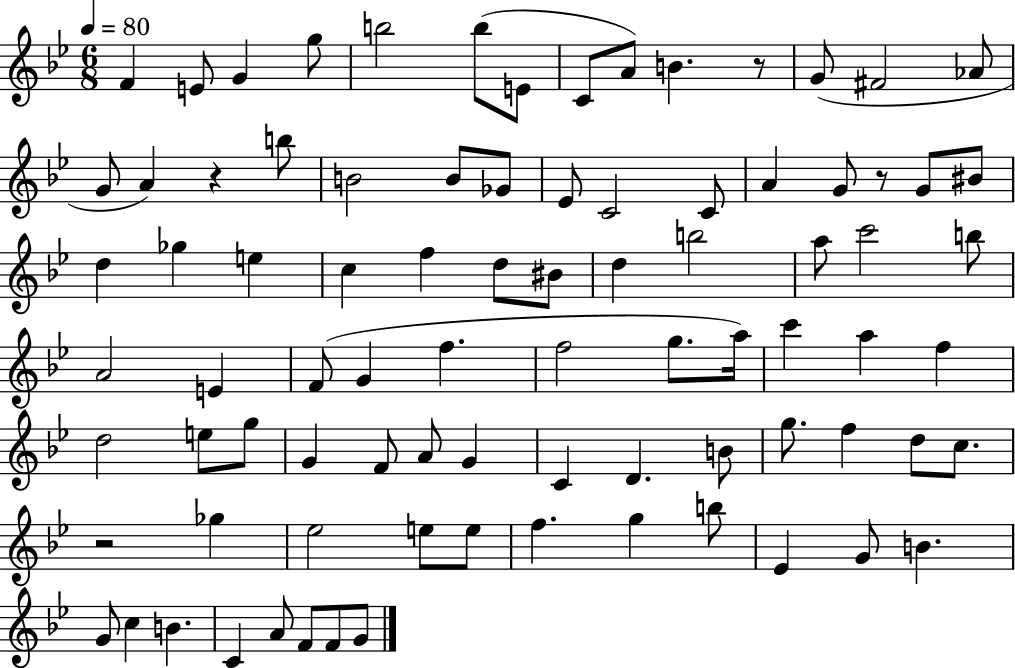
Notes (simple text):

F4/q E4/e G4/q G5/e B5/h B5/e E4/e C4/e A4/e B4/q. R/e G4/e F#4/h Ab4/e G4/e A4/q R/q B5/e B4/h B4/e Gb4/e Eb4/e C4/h C4/e A4/q G4/e R/e G4/e B#4/e D5/q Gb5/q E5/q C5/q F5/q D5/e B#4/e D5/q B5/h A5/e C6/h B5/e A4/h E4/q F4/e G4/q F5/q. F5/h G5/e. A5/s C6/q A5/q F5/q D5/h E5/e G5/e G4/q F4/e A4/e G4/q C4/q D4/q. B4/e G5/e. F5/q D5/e C5/e. R/h Gb5/q Eb5/h E5/e E5/e F5/q. G5/q B5/e Eb4/q G4/e B4/q. G4/e C5/q B4/q. C4/q A4/e F4/e F4/e G4/e